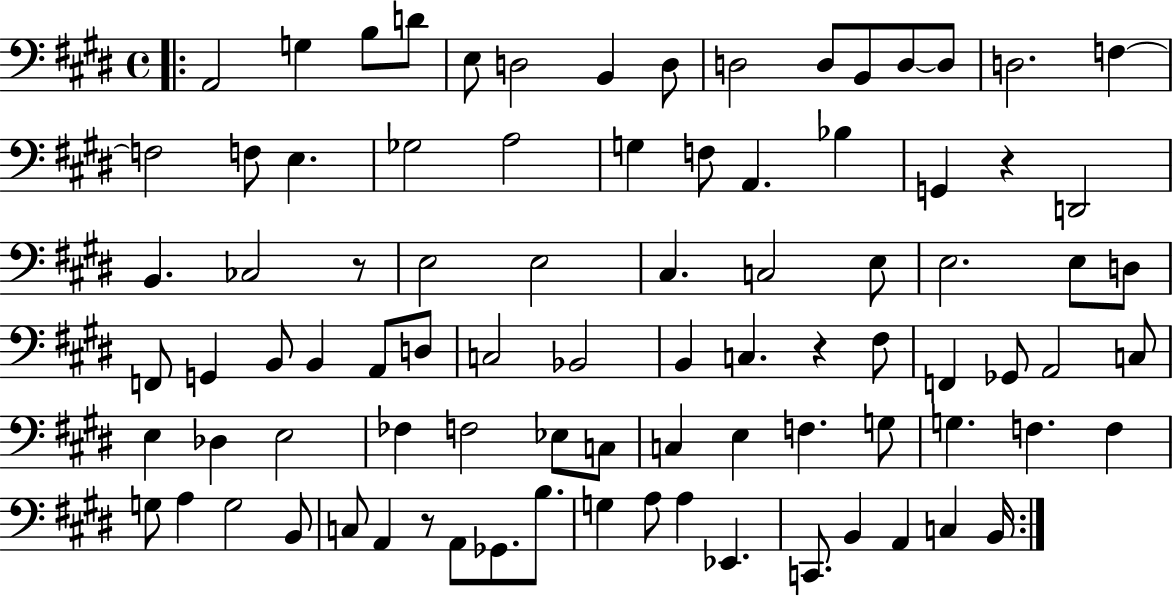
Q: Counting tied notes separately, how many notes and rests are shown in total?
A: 87